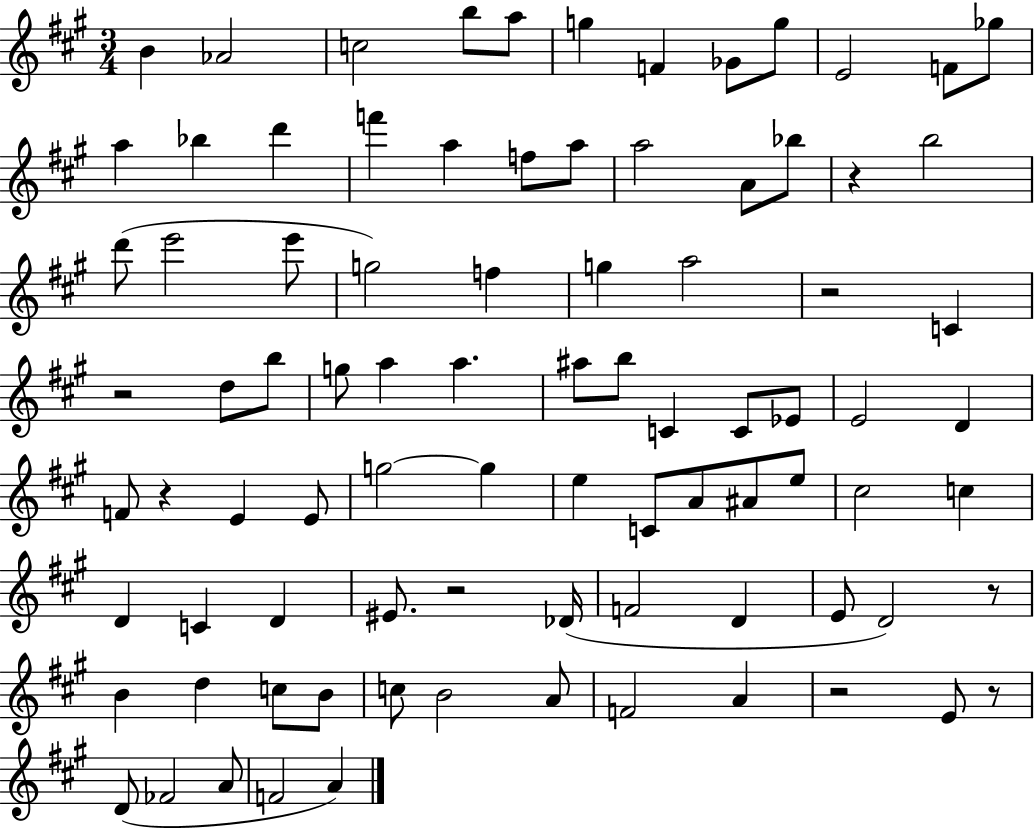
{
  \clef treble
  \numericTimeSignature
  \time 3/4
  \key a \major
  b'4 aes'2 | c''2 b''8 a''8 | g''4 f'4 ges'8 g''8 | e'2 f'8 ges''8 | \break a''4 bes''4 d'''4 | f'''4 a''4 f''8 a''8 | a''2 a'8 bes''8 | r4 b''2 | \break d'''8( e'''2 e'''8 | g''2) f''4 | g''4 a''2 | r2 c'4 | \break r2 d''8 b''8 | g''8 a''4 a''4. | ais''8 b''8 c'4 c'8 ees'8 | e'2 d'4 | \break f'8 r4 e'4 e'8 | g''2~ g''4 | e''4 c'8 a'8 ais'8 e''8 | cis''2 c''4 | \break d'4 c'4 d'4 | eis'8. r2 des'16( | f'2 d'4 | e'8 d'2) r8 | \break b'4 d''4 c''8 b'8 | c''8 b'2 a'8 | f'2 a'4 | r2 e'8 r8 | \break d'8( fes'2 a'8 | f'2 a'4) | \bar "|."
}